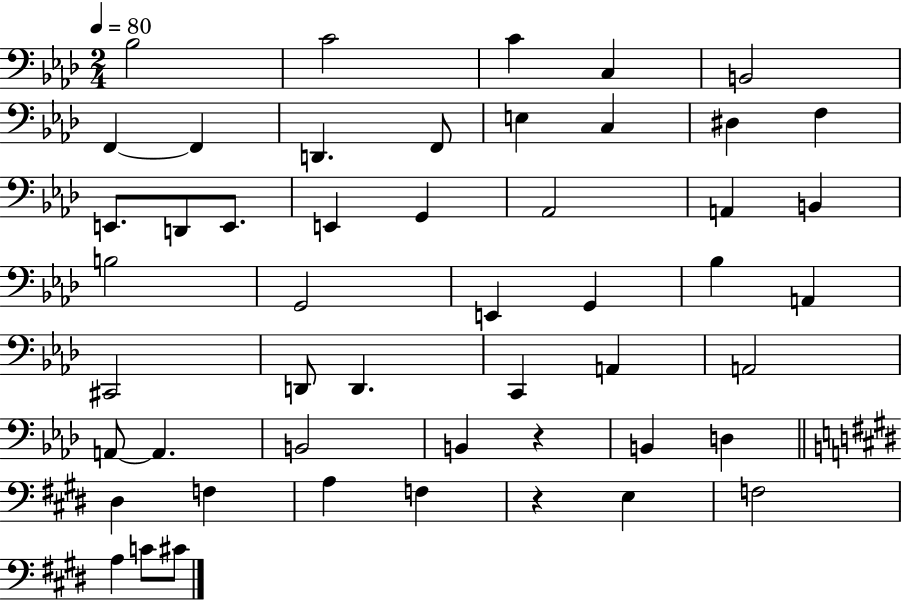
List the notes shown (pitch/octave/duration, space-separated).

Bb3/h C4/h C4/q C3/q B2/h F2/q F2/q D2/q. F2/e E3/q C3/q D#3/q F3/q E2/e. D2/e E2/e. E2/q G2/q Ab2/h A2/q B2/q B3/h G2/h E2/q G2/q Bb3/q A2/q C#2/h D2/e D2/q. C2/q A2/q A2/h A2/e A2/q. B2/h B2/q R/q B2/q D3/q D#3/q F3/q A3/q F3/q R/q E3/q F3/h A3/q C4/e C#4/e